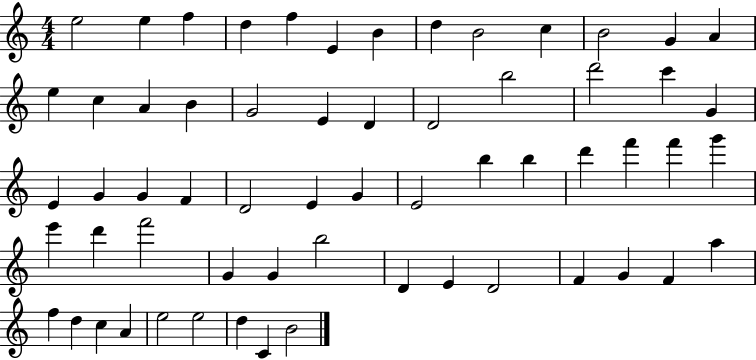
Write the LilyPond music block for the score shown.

{
  \clef treble
  \numericTimeSignature
  \time 4/4
  \key c \major
  e''2 e''4 f''4 | d''4 f''4 e'4 b'4 | d''4 b'2 c''4 | b'2 g'4 a'4 | \break e''4 c''4 a'4 b'4 | g'2 e'4 d'4 | d'2 b''2 | d'''2 c'''4 g'4 | \break e'4 g'4 g'4 f'4 | d'2 e'4 g'4 | e'2 b''4 b''4 | d'''4 f'''4 f'''4 g'''4 | \break e'''4 d'''4 f'''2 | g'4 g'4 b''2 | d'4 e'4 d'2 | f'4 g'4 f'4 a''4 | \break f''4 d''4 c''4 a'4 | e''2 e''2 | d''4 c'4 b'2 | \bar "|."
}